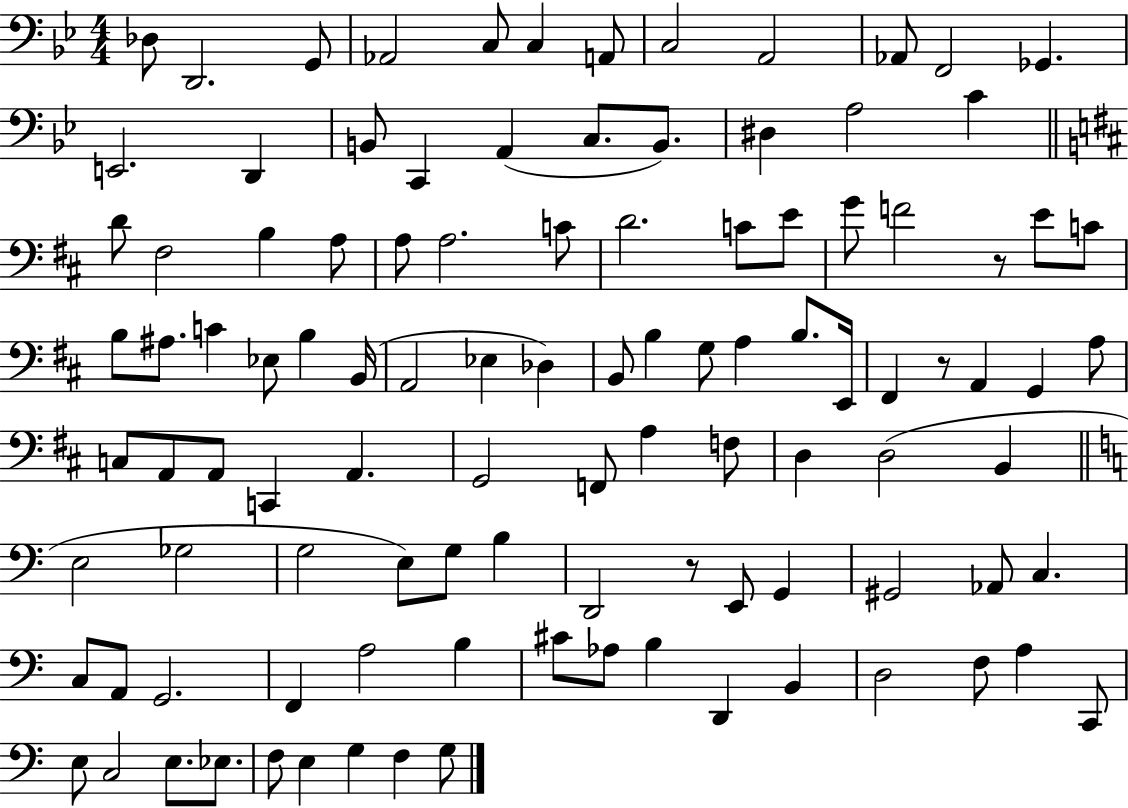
Db3/e D2/h. G2/e Ab2/h C3/e C3/q A2/e C3/h A2/h Ab2/e F2/h Gb2/q. E2/h. D2/q B2/e C2/q A2/q C3/e. B2/e. D#3/q A3/h C4/q D4/e F#3/h B3/q A3/e A3/e A3/h. C4/e D4/h. C4/e E4/e G4/e F4/h R/e E4/e C4/e B3/e A#3/e. C4/q Eb3/e B3/q B2/s A2/h Eb3/q Db3/q B2/e B3/q G3/e A3/q B3/e. E2/s F#2/q R/e A2/q G2/q A3/e C3/e A2/e A2/e C2/q A2/q. G2/h F2/e A3/q F3/e D3/q D3/h B2/q E3/h Gb3/h G3/h E3/e G3/e B3/q D2/h R/e E2/e G2/q G#2/h Ab2/e C3/q. C3/e A2/e G2/h. F2/q A3/h B3/q C#4/e Ab3/e B3/q D2/q B2/q D3/h F3/e A3/q C2/e E3/e C3/h E3/e. Eb3/e. F3/e E3/q G3/q F3/q G3/e